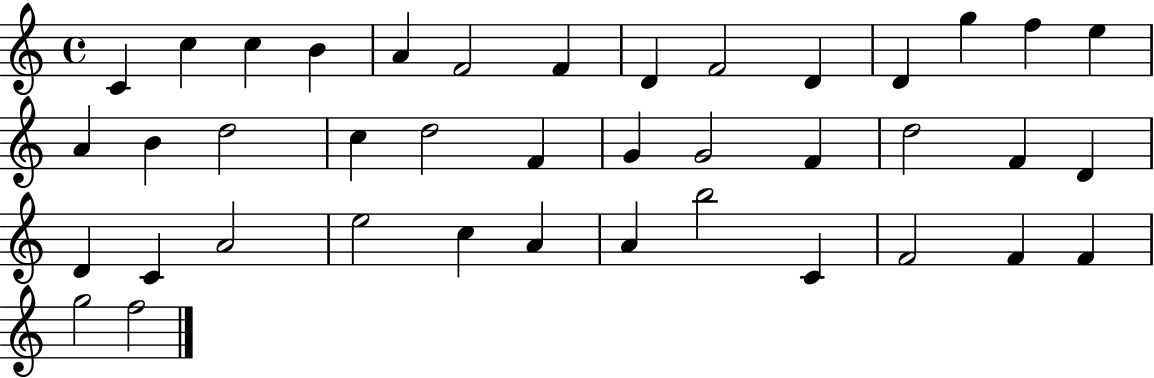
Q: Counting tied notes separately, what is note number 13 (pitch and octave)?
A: F5